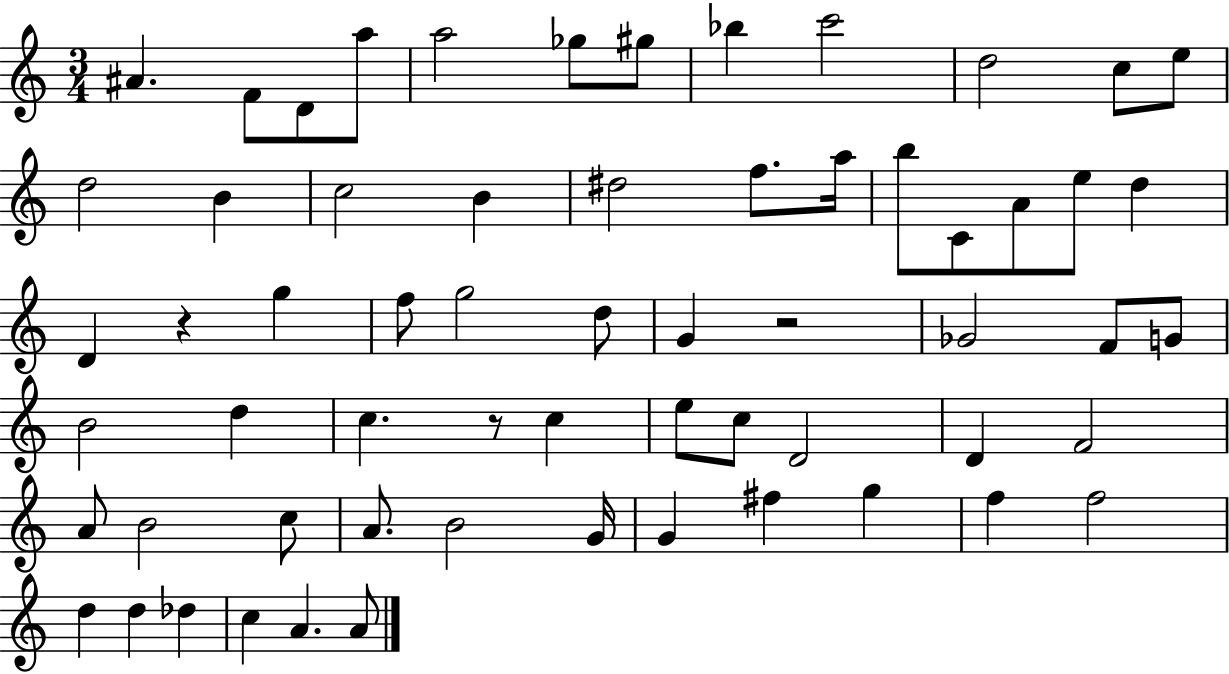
{
  \clef treble
  \numericTimeSignature
  \time 3/4
  \key c \major
  ais'4. f'8 d'8 a''8 | a''2 ges''8 gis''8 | bes''4 c'''2 | d''2 c''8 e''8 | \break d''2 b'4 | c''2 b'4 | dis''2 f''8. a''16 | b''8 c'8 a'8 e''8 d''4 | \break d'4 r4 g''4 | f''8 g''2 d''8 | g'4 r2 | ges'2 f'8 g'8 | \break b'2 d''4 | c''4. r8 c''4 | e''8 c''8 d'2 | d'4 f'2 | \break a'8 b'2 c''8 | a'8. b'2 g'16 | g'4 fis''4 g''4 | f''4 f''2 | \break d''4 d''4 des''4 | c''4 a'4. a'8 | \bar "|."
}